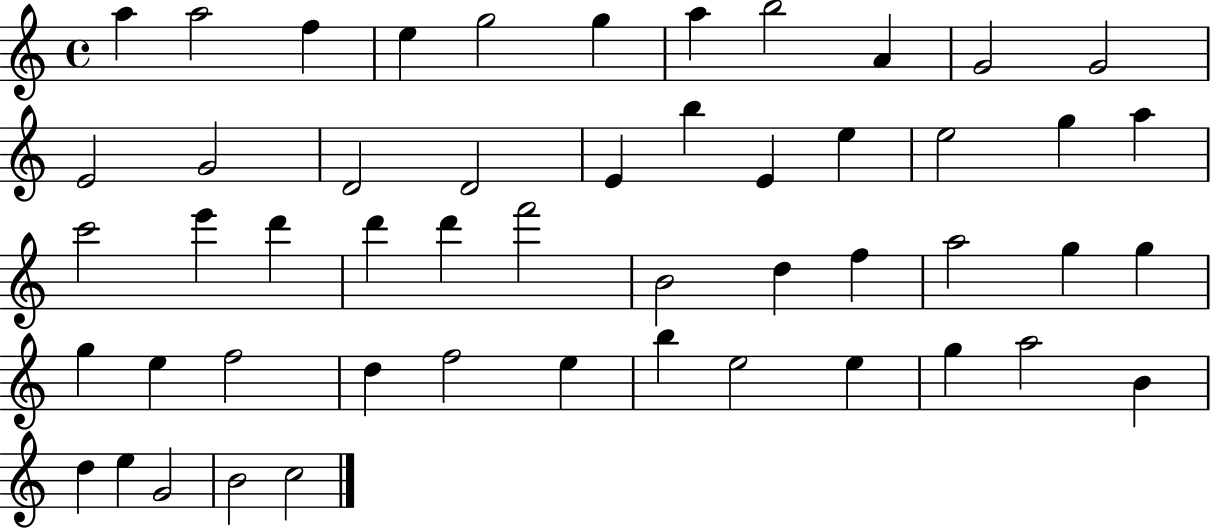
A5/q A5/h F5/q E5/q G5/h G5/q A5/q B5/h A4/q G4/h G4/h E4/h G4/h D4/h D4/h E4/q B5/q E4/q E5/q E5/h G5/q A5/q C6/h E6/q D6/q D6/q D6/q F6/h B4/h D5/q F5/q A5/h G5/q G5/q G5/q E5/q F5/h D5/q F5/h E5/q B5/q E5/h E5/q G5/q A5/h B4/q D5/q E5/q G4/h B4/h C5/h